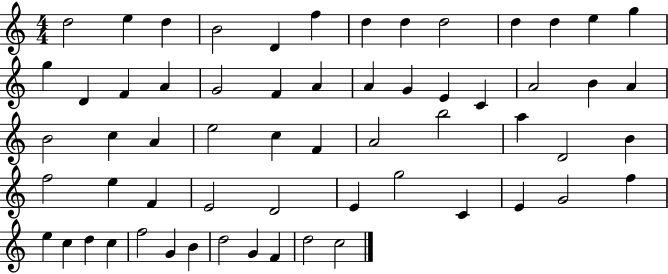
X:1
T:
M:4/4
L:1/8
K:C
d4 e2 d2 | B4 D2 f2 | d2 d2 d4 | d2 d2 e2 g2 |
g2 D2 F2 A2 | G4 F2 A2 | A2 G2 E2 C2 | A4 B2 A2 |
B4 c2 A2 | e4 c2 F2 | A4 b4 | a2 D4 B2 |
f4 e2 F2 | E4 D4 | E2 g4 C2 | E2 G4 f2 |
e2 c2 d2 c2 | f4 G2 B2 | d4 G2 F2 | d4 c4 |]